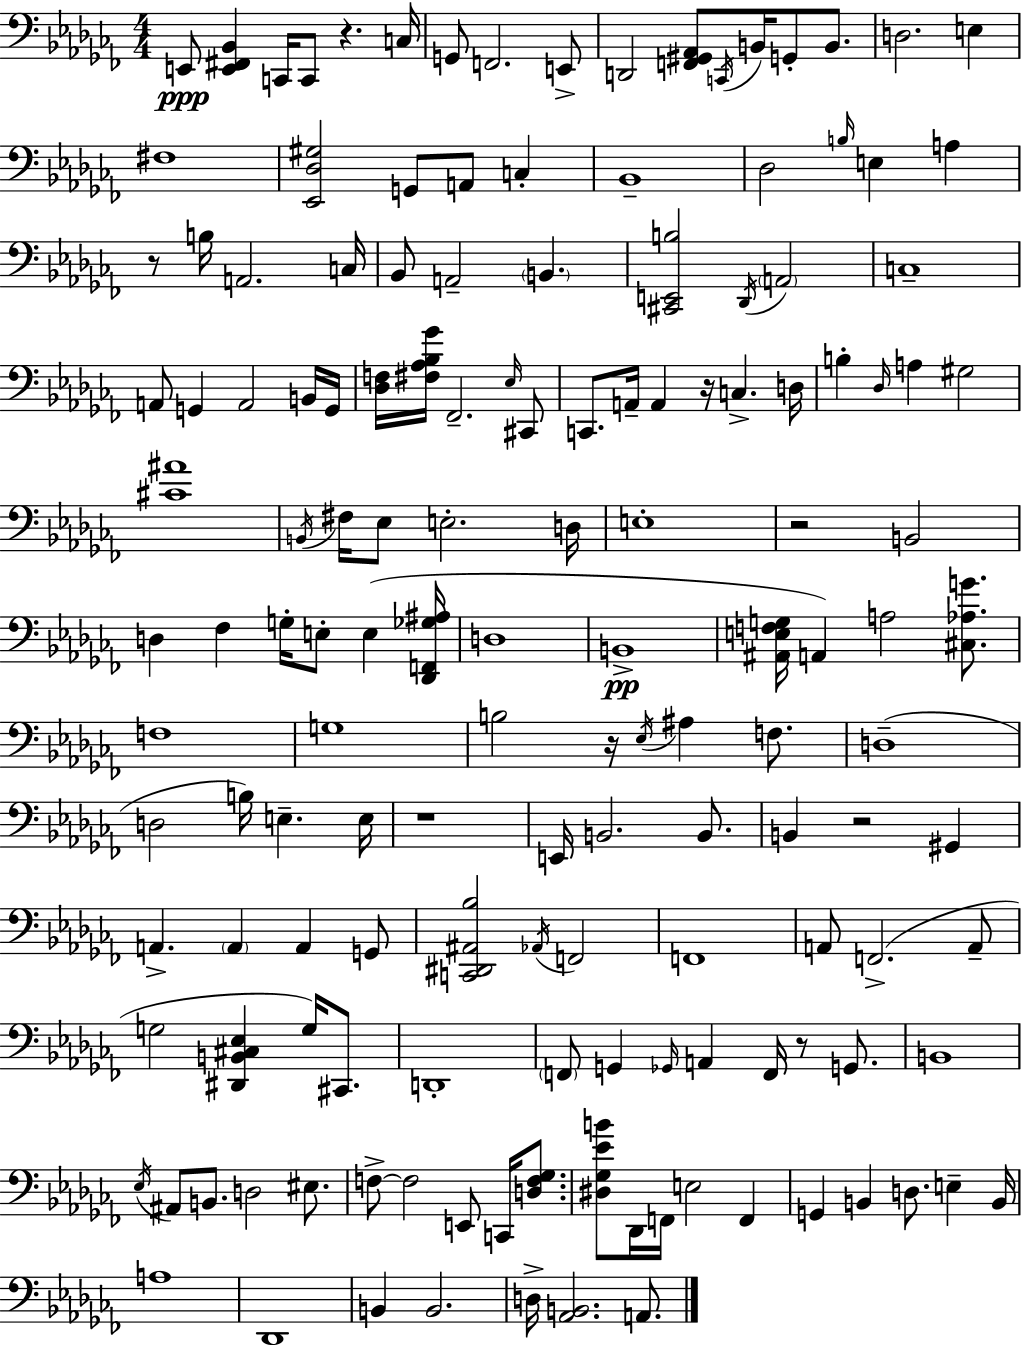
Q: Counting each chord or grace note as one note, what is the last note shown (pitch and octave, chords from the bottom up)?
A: A2